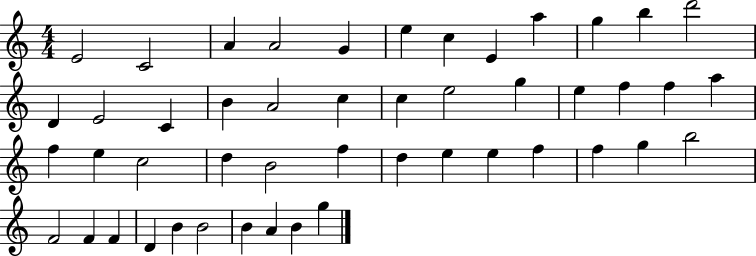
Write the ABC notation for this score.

X:1
T:
M:4/4
L:1/8
K:C
E4 C4 | A2 A4 G2 | e2 c2 E2 a2 | g2 b2 d'4 |
D2 E4 C2 | B2 A4 c2 | c2 e4 g2 | e2 f2 f2 a2 |
f2 e2 c4 | d2 B4 f2 | d2 e2 e2 f2 | f2 g2 b4 |
F4 F2 F2 | D2 B2 B4 | B2 A2 B2 g2 |]